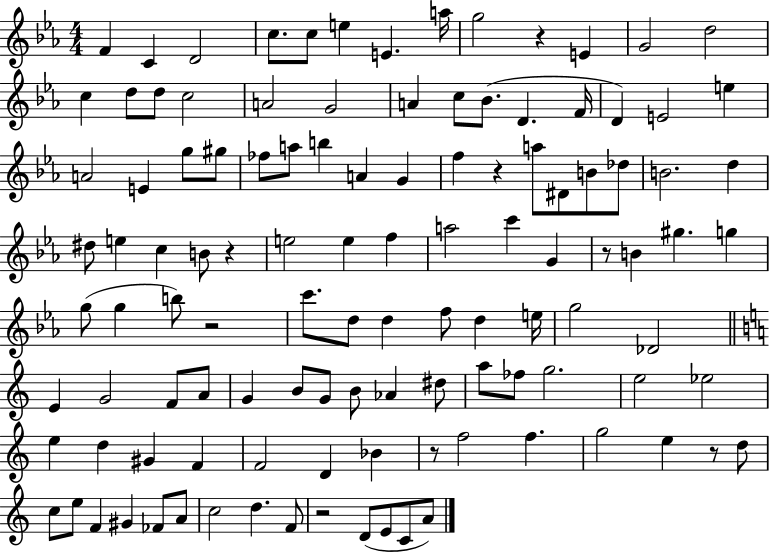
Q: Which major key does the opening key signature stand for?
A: Eb major